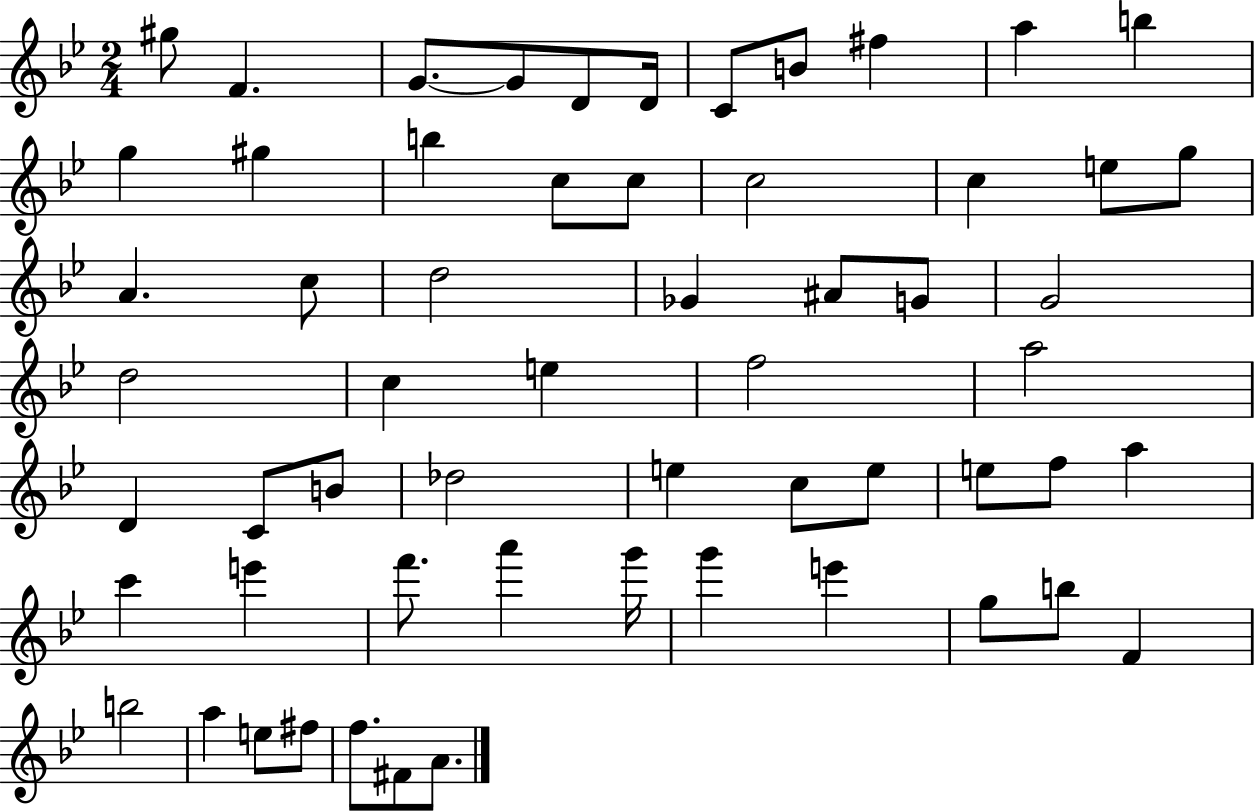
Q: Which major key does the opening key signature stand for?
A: Bb major